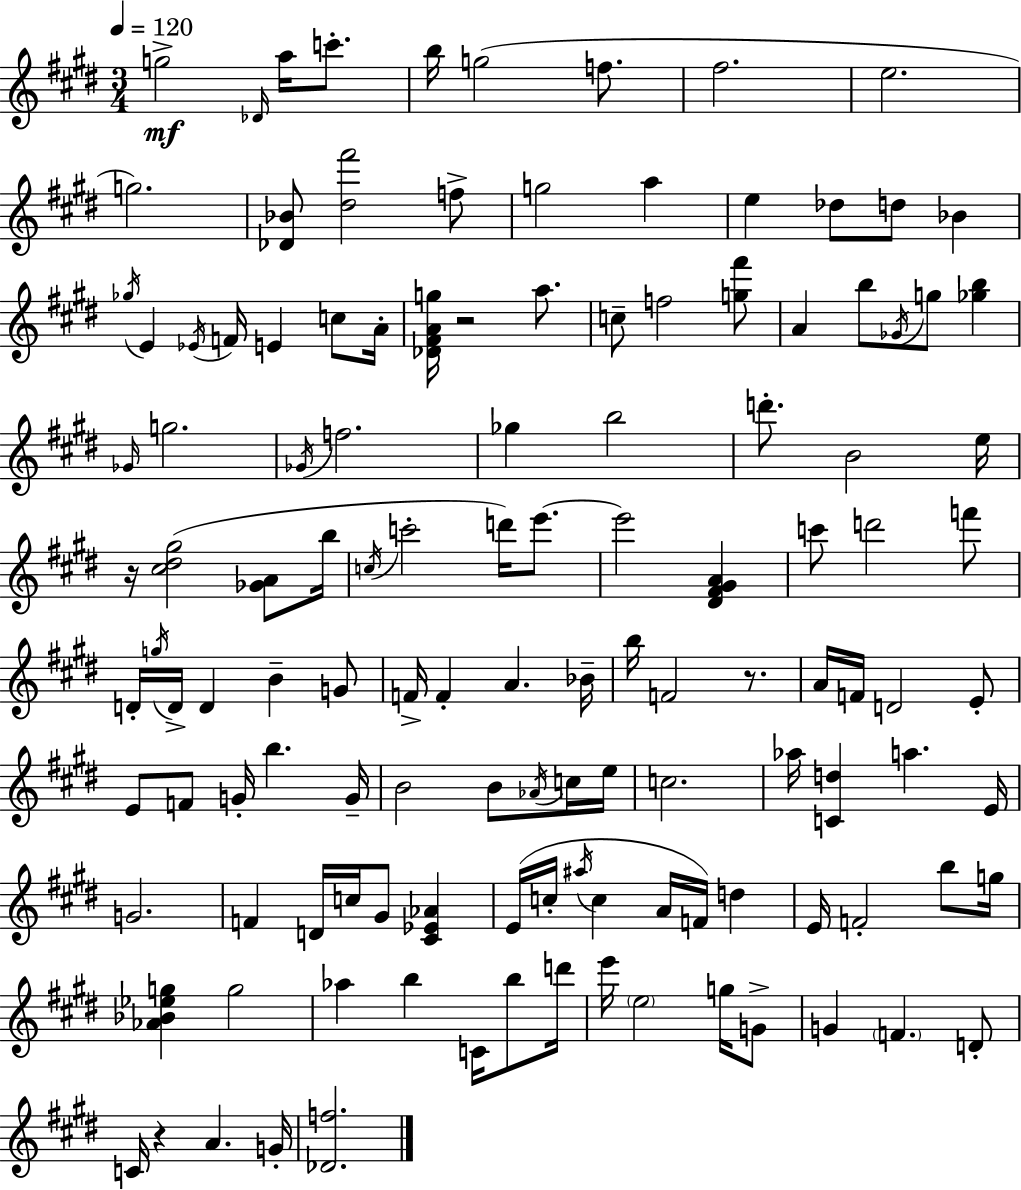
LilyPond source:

{
  \clef treble
  \numericTimeSignature
  \time 3/4
  \key e \major
  \tempo 4 = 120
  g''2->\mf \grace { des'16 } a''16 c'''8.-. | b''16 g''2( f''8. | fis''2. | e''2. | \break g''2.) | <des' bes'>8 <dis'' fis'''>2 f''8-> | g''2 a''4 | e''4 des''8 d''8 bes'4 | \break \acciaccatura { ges''16 } e'4 \acciaccatura { ees'16 } f'16 e'4 c''8 a'16-. | <des' fis' a' g''>16 r2 a''8. | c''8-- f''2 <g'' fis'''>8 | a'4 b''8 \acciaccatura { ges'16 } g''8 <ges'' b''>4 | \break \grace { ges'16 } g''2. | \acciaccatura { ges'16 } f''2. | ges''4 b''2 | d'''8.-. b'2 e''16 | \break r16 <cis'' dis'' gis''>2( <ges' a'>8 b''16 | \acciaccatura { c''16 } c'''2-. d'''16) e'''8.~ | e'''2 <dis' fis' gis' a'>4 | c'''8 d'''2 f'''8 | \break d'16-. \acciaccatura { g''16 } d'16-> d'4 b'4-- g'8 | f'16-> f'4-. a'4. bes'16-- | b''16 f'2 r8. | a'16 f'16 d'2 e'8-. | \break e'8 f'8 g'16-. b''4. g'16-- | b'2 b'8 \acciaccatura { aes'16 } c''16 e''16 | c''2. | aes''16 <c' d''>4 a''4. e'16 | \break g'2. | f'4 d'16 c''16 gis'8 <cis' ees' aes'>4 | e'16( c''16-. \acciaccatura { ais''16 } c''4 a'16 f'16) d''4 | e'16 f'2-. b''8 g''16 | \break <aes' bes' ees'' g''>4 g''2 | aes''4 b''4 c'16 b''8 d'''16 | e'''16 \parenthesize e''2 g''16 g'8-> | g'4 \parenthesize f'4. d'8-. | \break c'16 r4 a'4. g'16-. | <des' f''>2. | \bar "|."
}